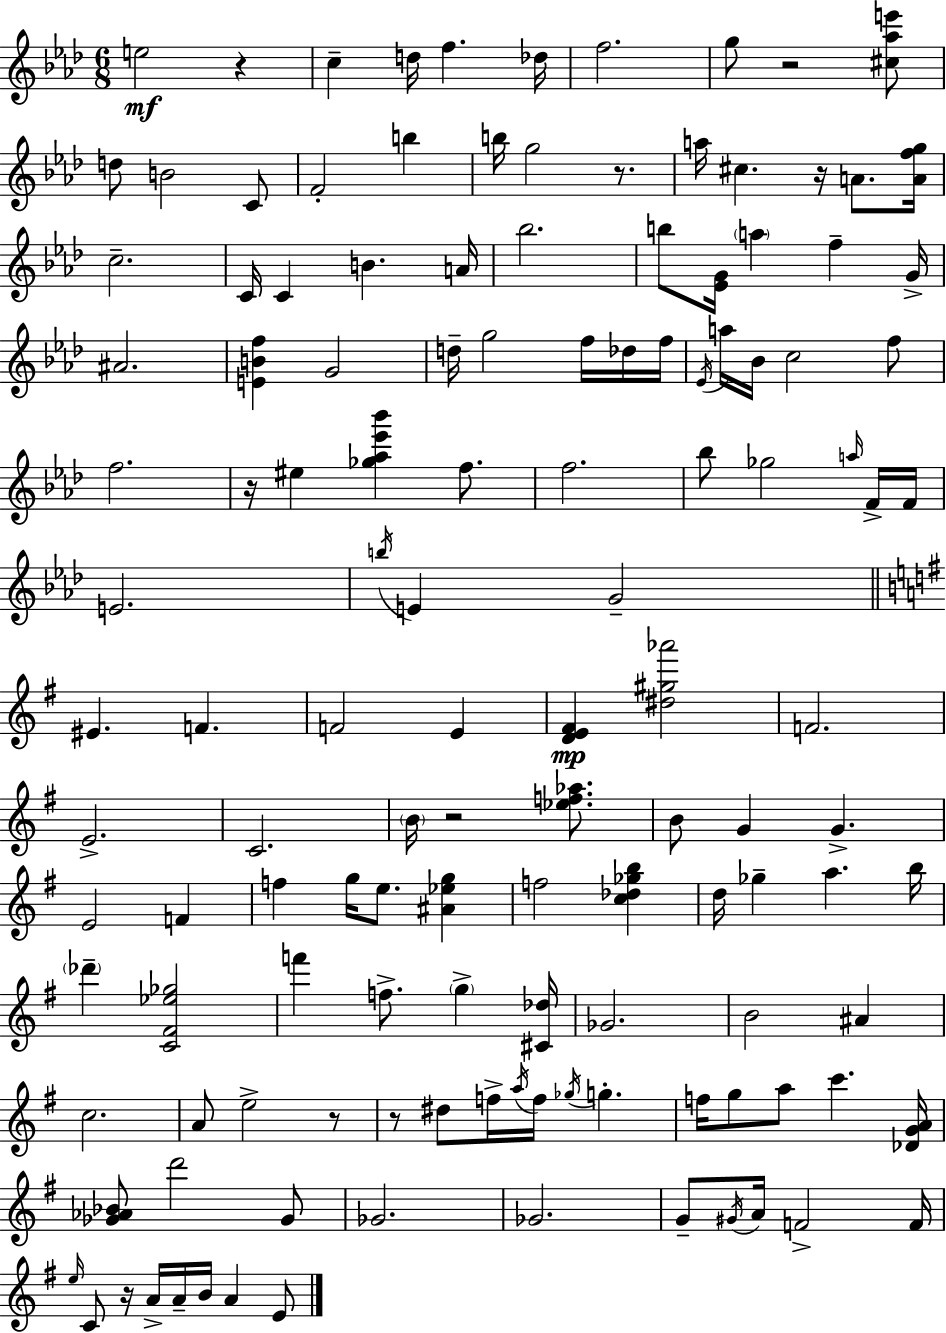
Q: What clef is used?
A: treble